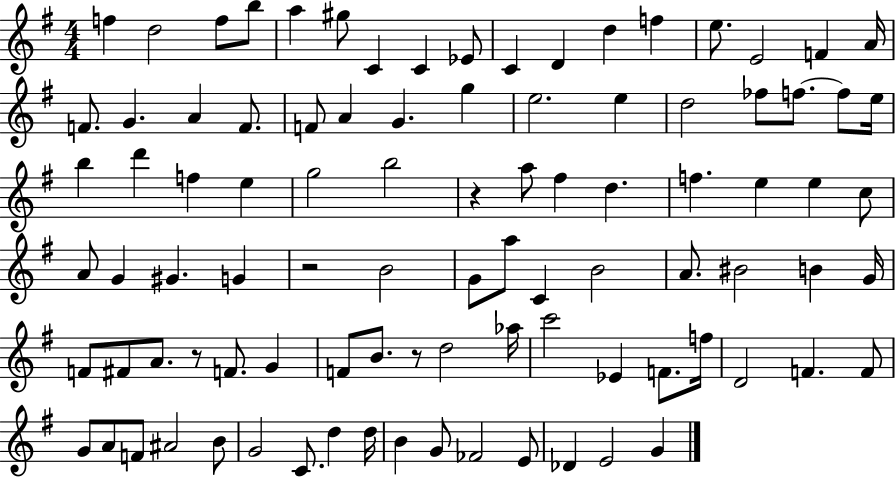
X:1
T:
M:4/4
L:1/8
K:G
=f2 d4 =f b | a2 ^g C2 C2 _E | C2 D2 d2 =f2 | e3/2 E4 =F2 A/2 |
=F3/2 G3 A2 =F3/2 | =F A2 G3 g2 | e6 e2 | d4 _f =f3/2- =f e/2 |
b2 d'2 =f2 e2 | g4 b4 | z2 a f2 d3 | =f3 e2 e2 c |
A G2 ^G3 =G2 | z4 B4 | G a C2 B4 | A3/2 ^B4 =B2 G/2 |
=F ^F A3/2 z =F3/2 G2 | =F B3/2 z d4 _a/2 | c'4 _E2 =F3/2 =f/2 | D4 =F3 =F |
G A =F ^A4 B | G4 C3/2 d2 d/2 | B2 G _F4 E | _D2 E4 G2 |]